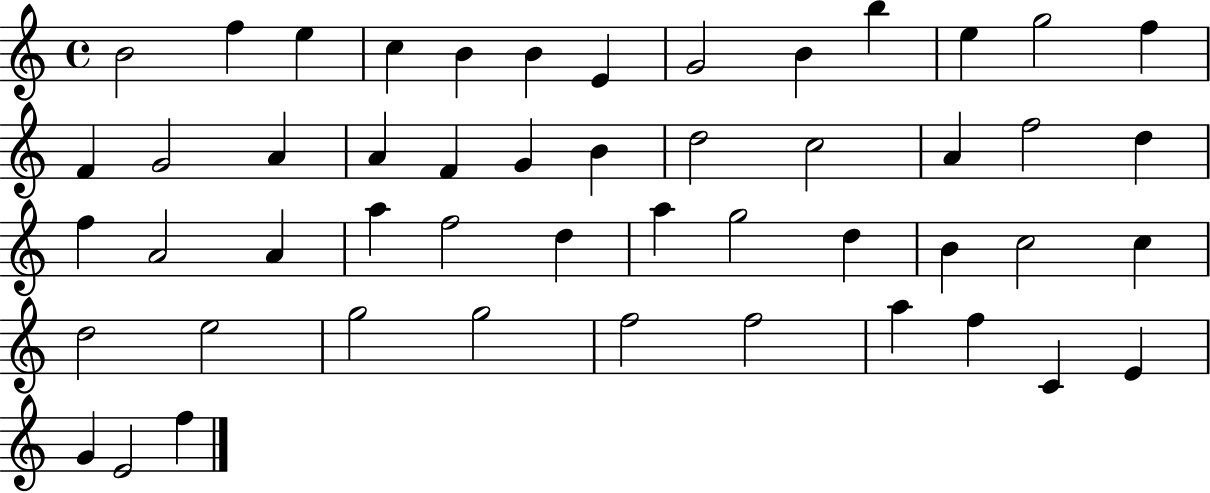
B4/h F5/q E5/q C5/q B4/q B4/q E4/q G4/h B4/q B5/q E5/q G5/h F5/q F4/q G4/h A4/q A4/q F4/q G4/q B4/q D5/h C5/h A4/q F5/h D5/q F5/q A4/h A4/q A5/q F5/h D5/q A5/q G5/h D5/q B4/q C5/h C5/q D5/h E5/h G5/h G5/h F5/h F5/h A5/q F5/q C4/q E4/q G4/q E4/h F5/q